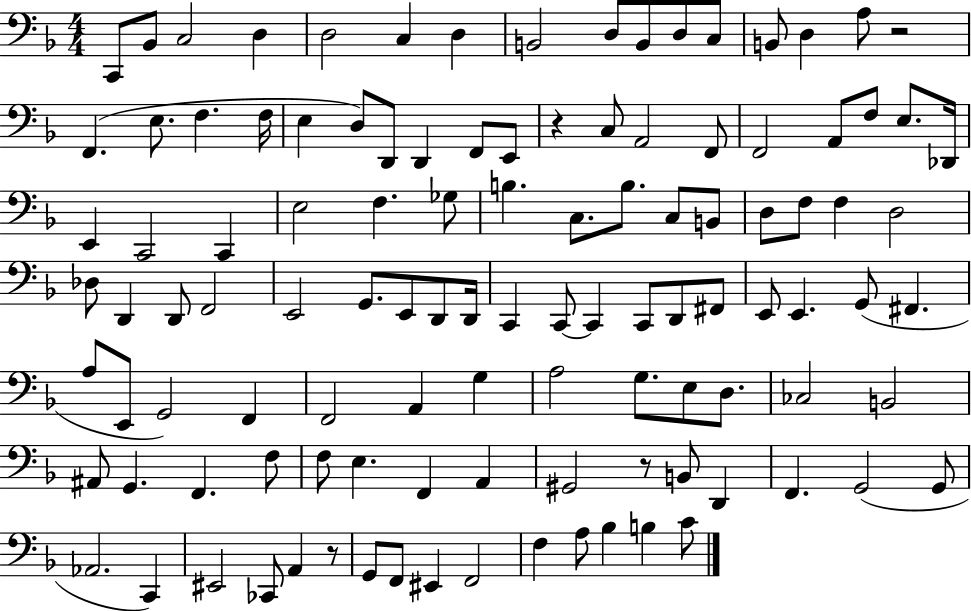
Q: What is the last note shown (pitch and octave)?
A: C4